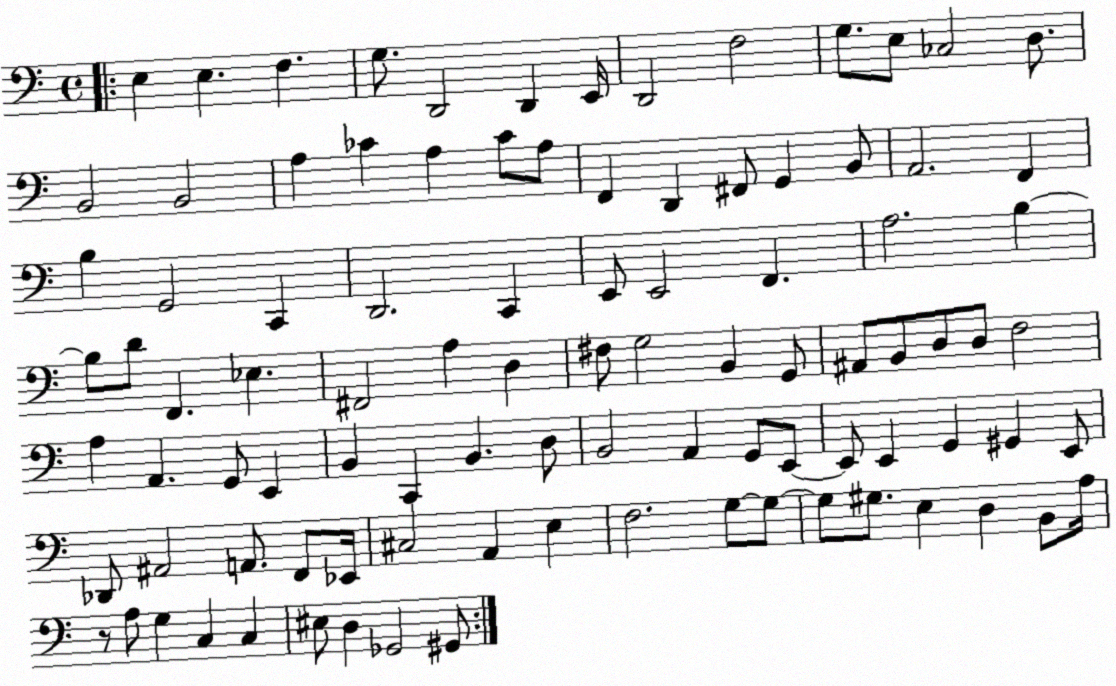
X:1
T:
M:C
L:1/8
K:C clef=bass
|: E,2 E,3 F,3 | G,3/2 D,,4 D,,2 E,,/2 | D,,4 F,4 | G,3/2 E, _C,4 D,3/2 |
B,,4 B,,4 | A,2 _C2 A,2 _C A, | F,,2 D,,2 ^F,, G,,2 B,, | A,,6 F,,2 |
B,2 G,,4 C,,2 | D,,6 C,,2 | E,, E,,4 F,,3 | A,6 B,2- |
B, D F,,3 _E,3 | ^F,,4 A,2 D,2 | ^F, G,4 B,,2 G,, | ^A,, B,, D, D, F,4 |
A,2 A,,3 G,, E,,2 | B,,2 C,,2 B,,3 D, | B,,4 A,,2 G,, E,,- | E,, E,,2 G,,2 ^G,,2 E,, |
_D,, ^A,,4 =A,,3/2 F,, _E,,/2 | ^C,4 A,,2 E,2 | F,6 G,- G,- | G, ^G,3/2 E,2 D,2 B,, A,/2 |
z A, G,2 C,2 C,2 | ^E, D,2 _G,,4 ^G,, :|